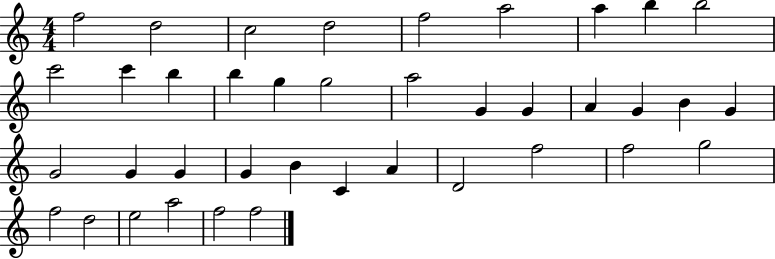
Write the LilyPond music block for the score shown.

{
  \clef treble
  \numericTimeSignature
  \time 4/4
  \key c \major
  f''2 d''2 | c''2 d''2 | f''2 a''2 | a''4 b''4 b''2 | \break c'''2 c'''4 b''4 | b''4 g''4 g''2 | a''2 g'4 g'4 | a'4 g'4 b'4 g'4 | \break g'2 g'4 g'4 | g'4 b'4 c'4 a'4 | d'2 f''2 | f''2 g''2 | \break f''2 d''2 | e''2 a''2 | f''2 f''2 | \bar "|."
}